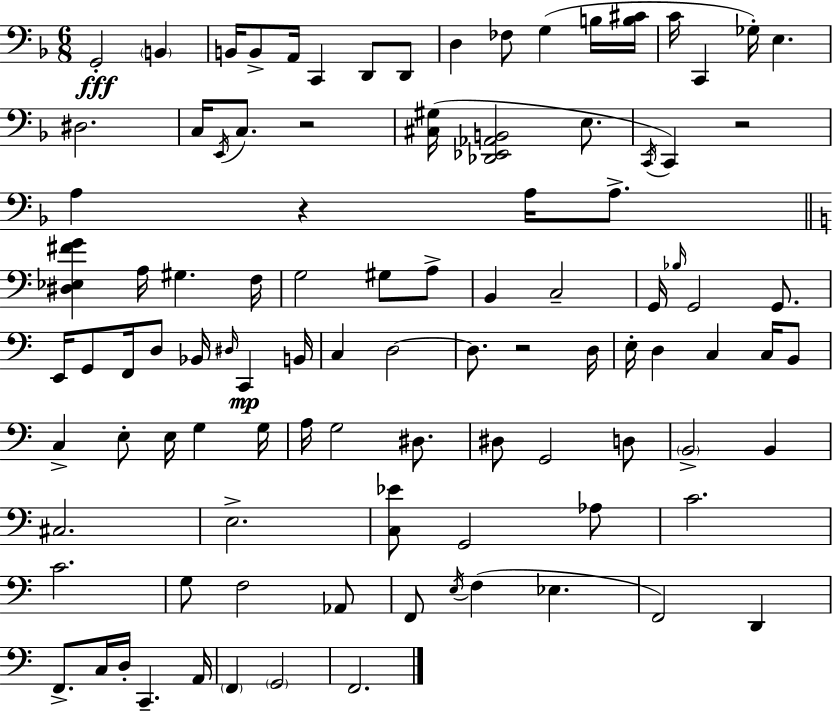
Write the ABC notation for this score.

X:1
T:
M:6/8
L:1/8
K:Dm clef=bass
!fff!.G,,4 =B,,2 | =B,,/2 !accent!=B,, A,,/2 C,,2 D,, D,, | D,2 _F, (G,2 =B,/2 [=B,^C]/2 | C/2 C,,2 ._G,/2) E,3 |
^D,6 | C,/2 {/E,,/2} C,3/2 z4 | ([^C,^G,]/2 [_D,,_E,,_A,,=B,,]4 =E,3/2 | {/C,,/2} C,,2) z4 |
A,2 z2 A,/2 !accent!A,3/2 ||
K:Am clef=bass
[^D,_E,^FG]2 A,/2 ^G,3 =F,/2 | G,4 ^G, !accent!A, | B,,2 !tenuto!C,4 | G,,/2 {_B,/2} G,,4 G,,3/2 |
E,,/2 G,, F,,/2 D, _B,,/2 {^D,/2} !mp!C,,2 =B,,/2 | C,2 D,4- | D,3/2 z4 D,/2 | .E,/2 D,2 C,2 C,/2 B,, |
!accent!C,2 .E, E,/2 G,2 G,/2 | A,/2 G,4 ^D,3/2 | ^D, G,,4 =D, | !accent!B,,4 B,,2 |
^C,6 | !accent!E,6 | [C,_E] G,,4 _A, | C6 |
C6 | G, F,4 _A,, | F,, {/E,/2} (F,2 _E,3 | F,,4) D,,2 |
!accent!F,,3/2 C,/2 .D,/2 !tenuto!C,,3 A,,/2 | F,,2 G,,4 | F,,6 |]